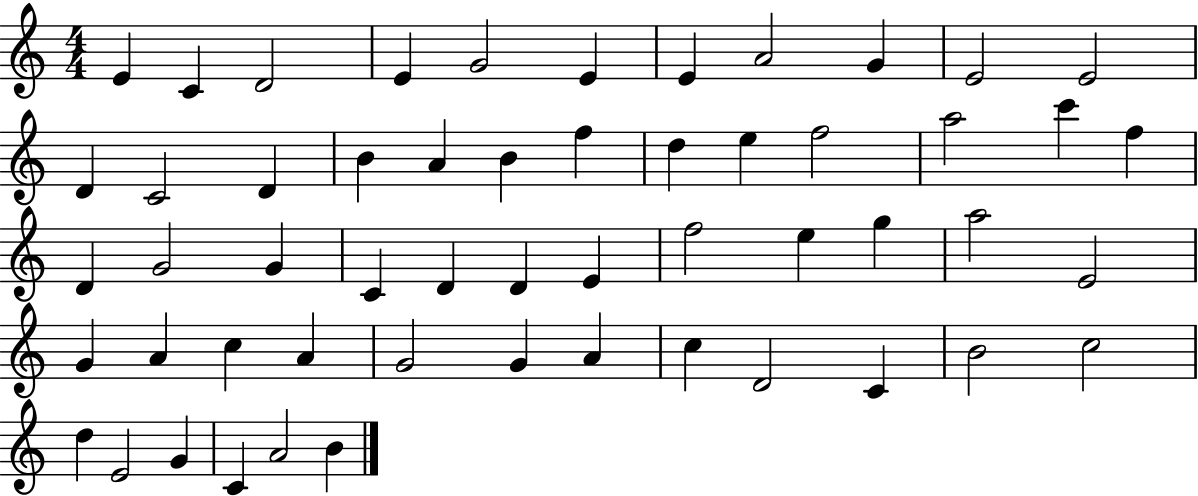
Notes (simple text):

E4/q C4/q D4/h E4/q G4/h E4/q E4/q A4/h G4/q E4/h E4/h D4/q C4/h D4/q B4/q A4/q B4/q F5/q D5/q E5/q F5/h A5/h C6/q F5/q D4/q G4/h G4/q C4/q D4/q D4/q E4/q F5/h E5/q G5/q A5/h E4/h G4/q A4/q C5/q A4/q G4/h G4/q A4/q C5/q D4/h C4/q B4/h C5/h D5/q E4/h G4/q C4/q A4/h B4/q